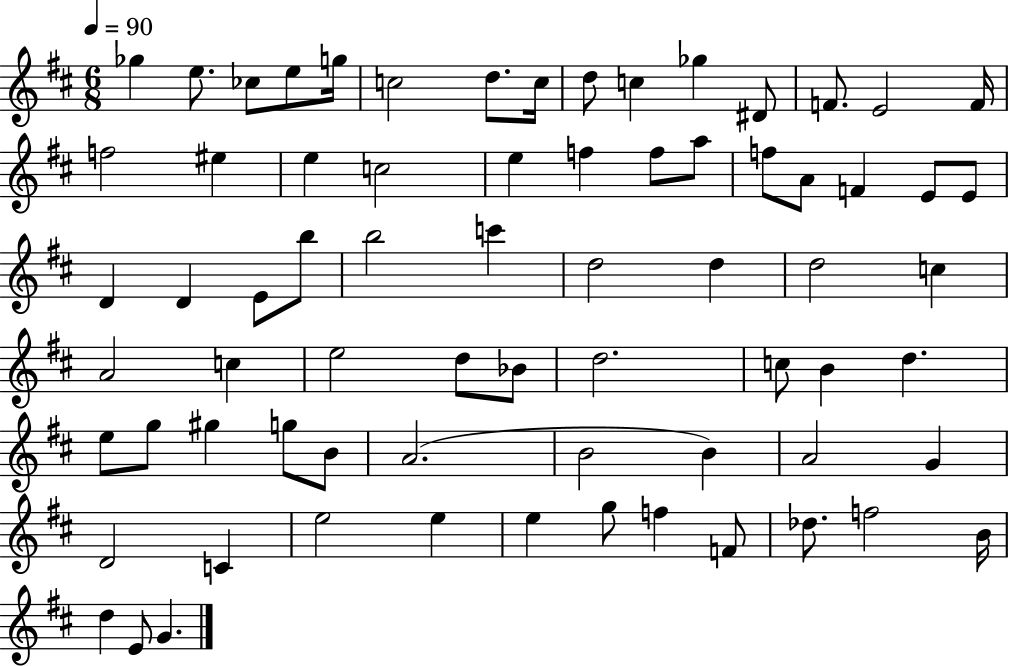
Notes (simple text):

Gb5/q E5/e. Cb5/e E5/e G5/s C5/h D5/e. C5/s D5/e C5/q Gb5/q D#4/e F4/e. E4/h F4/s F5/h E#5/q E5/q C5/h E5/q F5/q F5/e A5/e F5/e A4/e F4/q E4/e E4/e D4/q D4/q E4/e B5/e B5/h C6/q D5/h D5/q D5/h C5/q A4/h C5/q E5/h D5/e Bb4/e D5/h. C5/e B4/q D5/q. E5/e G5/e G#5/q G5/e B4/e A4/h. B4/h B4/q A4/h G4/q D4/h C4/q E5/h E5/q E5/q G5/e F5/q F4/e Db5/e. F5/h B4/s D5/q E4/e G4/q.